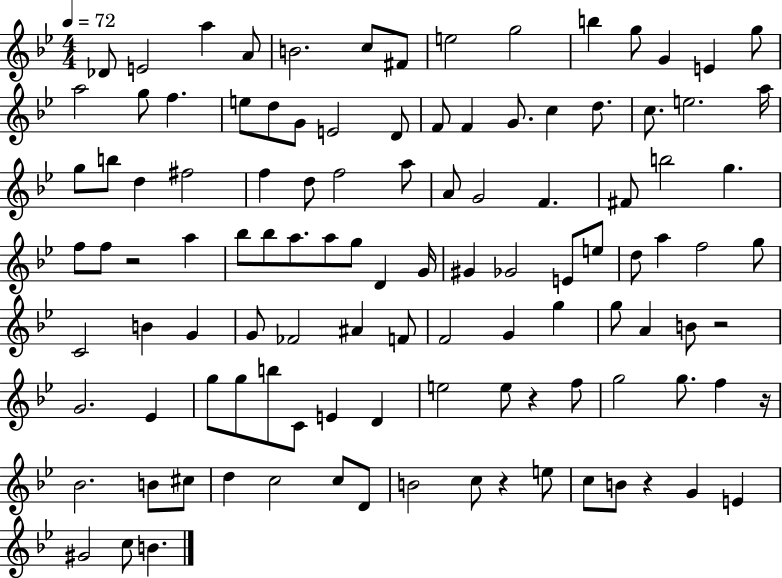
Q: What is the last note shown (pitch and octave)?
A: B4